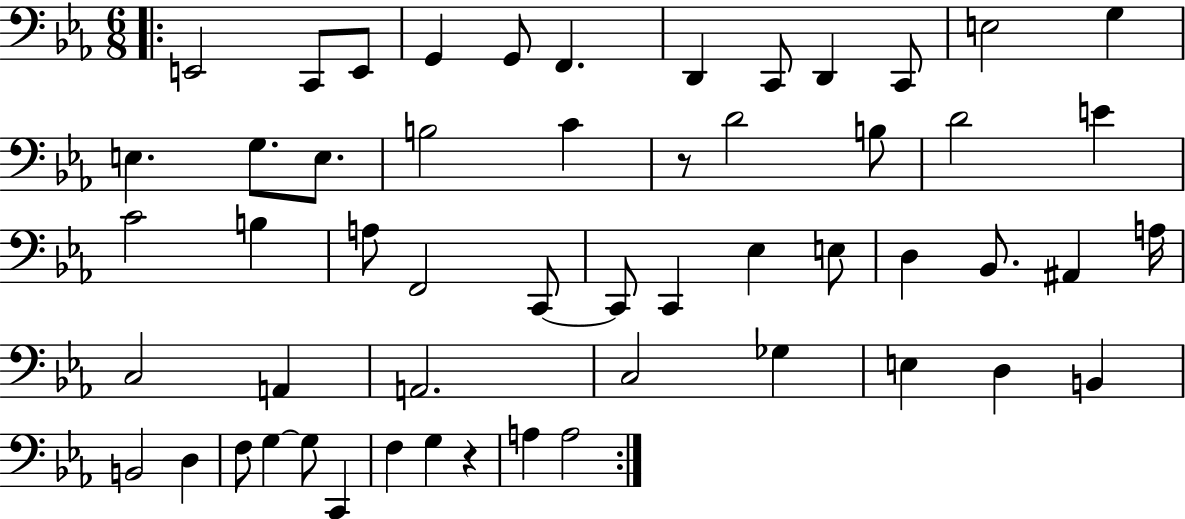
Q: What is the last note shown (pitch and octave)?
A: A3